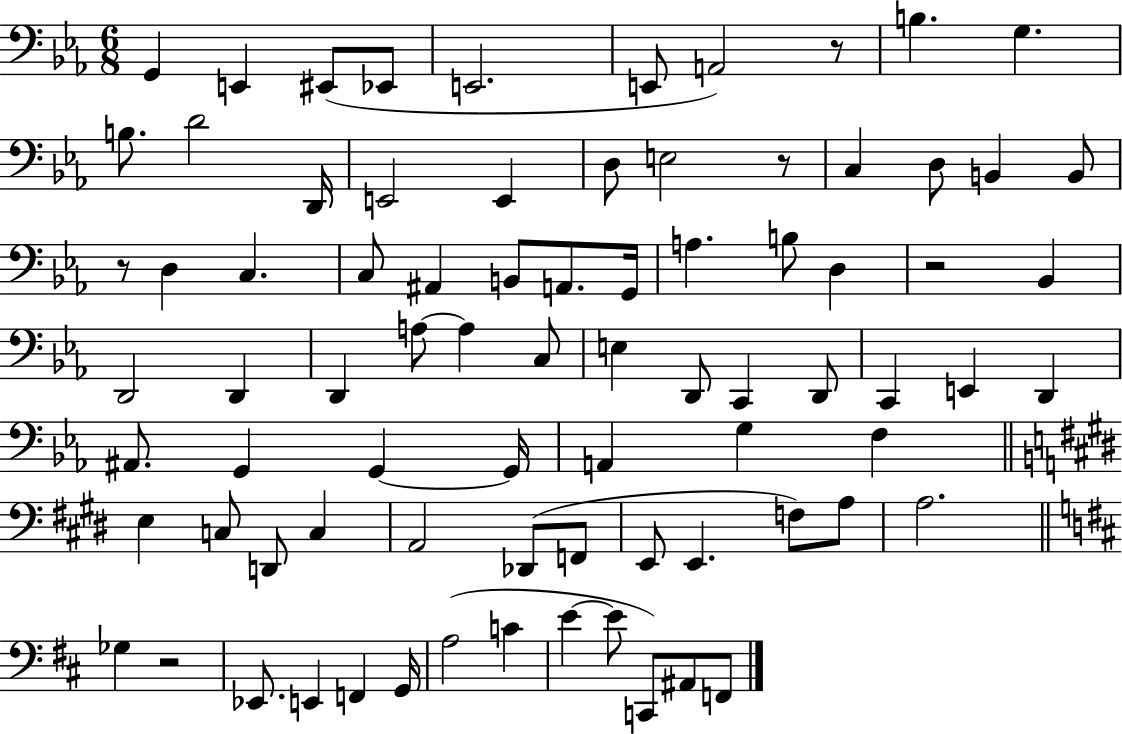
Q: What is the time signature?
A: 6/8